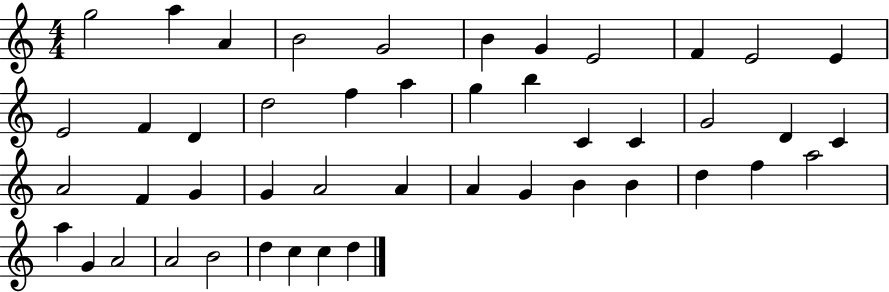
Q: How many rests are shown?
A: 0